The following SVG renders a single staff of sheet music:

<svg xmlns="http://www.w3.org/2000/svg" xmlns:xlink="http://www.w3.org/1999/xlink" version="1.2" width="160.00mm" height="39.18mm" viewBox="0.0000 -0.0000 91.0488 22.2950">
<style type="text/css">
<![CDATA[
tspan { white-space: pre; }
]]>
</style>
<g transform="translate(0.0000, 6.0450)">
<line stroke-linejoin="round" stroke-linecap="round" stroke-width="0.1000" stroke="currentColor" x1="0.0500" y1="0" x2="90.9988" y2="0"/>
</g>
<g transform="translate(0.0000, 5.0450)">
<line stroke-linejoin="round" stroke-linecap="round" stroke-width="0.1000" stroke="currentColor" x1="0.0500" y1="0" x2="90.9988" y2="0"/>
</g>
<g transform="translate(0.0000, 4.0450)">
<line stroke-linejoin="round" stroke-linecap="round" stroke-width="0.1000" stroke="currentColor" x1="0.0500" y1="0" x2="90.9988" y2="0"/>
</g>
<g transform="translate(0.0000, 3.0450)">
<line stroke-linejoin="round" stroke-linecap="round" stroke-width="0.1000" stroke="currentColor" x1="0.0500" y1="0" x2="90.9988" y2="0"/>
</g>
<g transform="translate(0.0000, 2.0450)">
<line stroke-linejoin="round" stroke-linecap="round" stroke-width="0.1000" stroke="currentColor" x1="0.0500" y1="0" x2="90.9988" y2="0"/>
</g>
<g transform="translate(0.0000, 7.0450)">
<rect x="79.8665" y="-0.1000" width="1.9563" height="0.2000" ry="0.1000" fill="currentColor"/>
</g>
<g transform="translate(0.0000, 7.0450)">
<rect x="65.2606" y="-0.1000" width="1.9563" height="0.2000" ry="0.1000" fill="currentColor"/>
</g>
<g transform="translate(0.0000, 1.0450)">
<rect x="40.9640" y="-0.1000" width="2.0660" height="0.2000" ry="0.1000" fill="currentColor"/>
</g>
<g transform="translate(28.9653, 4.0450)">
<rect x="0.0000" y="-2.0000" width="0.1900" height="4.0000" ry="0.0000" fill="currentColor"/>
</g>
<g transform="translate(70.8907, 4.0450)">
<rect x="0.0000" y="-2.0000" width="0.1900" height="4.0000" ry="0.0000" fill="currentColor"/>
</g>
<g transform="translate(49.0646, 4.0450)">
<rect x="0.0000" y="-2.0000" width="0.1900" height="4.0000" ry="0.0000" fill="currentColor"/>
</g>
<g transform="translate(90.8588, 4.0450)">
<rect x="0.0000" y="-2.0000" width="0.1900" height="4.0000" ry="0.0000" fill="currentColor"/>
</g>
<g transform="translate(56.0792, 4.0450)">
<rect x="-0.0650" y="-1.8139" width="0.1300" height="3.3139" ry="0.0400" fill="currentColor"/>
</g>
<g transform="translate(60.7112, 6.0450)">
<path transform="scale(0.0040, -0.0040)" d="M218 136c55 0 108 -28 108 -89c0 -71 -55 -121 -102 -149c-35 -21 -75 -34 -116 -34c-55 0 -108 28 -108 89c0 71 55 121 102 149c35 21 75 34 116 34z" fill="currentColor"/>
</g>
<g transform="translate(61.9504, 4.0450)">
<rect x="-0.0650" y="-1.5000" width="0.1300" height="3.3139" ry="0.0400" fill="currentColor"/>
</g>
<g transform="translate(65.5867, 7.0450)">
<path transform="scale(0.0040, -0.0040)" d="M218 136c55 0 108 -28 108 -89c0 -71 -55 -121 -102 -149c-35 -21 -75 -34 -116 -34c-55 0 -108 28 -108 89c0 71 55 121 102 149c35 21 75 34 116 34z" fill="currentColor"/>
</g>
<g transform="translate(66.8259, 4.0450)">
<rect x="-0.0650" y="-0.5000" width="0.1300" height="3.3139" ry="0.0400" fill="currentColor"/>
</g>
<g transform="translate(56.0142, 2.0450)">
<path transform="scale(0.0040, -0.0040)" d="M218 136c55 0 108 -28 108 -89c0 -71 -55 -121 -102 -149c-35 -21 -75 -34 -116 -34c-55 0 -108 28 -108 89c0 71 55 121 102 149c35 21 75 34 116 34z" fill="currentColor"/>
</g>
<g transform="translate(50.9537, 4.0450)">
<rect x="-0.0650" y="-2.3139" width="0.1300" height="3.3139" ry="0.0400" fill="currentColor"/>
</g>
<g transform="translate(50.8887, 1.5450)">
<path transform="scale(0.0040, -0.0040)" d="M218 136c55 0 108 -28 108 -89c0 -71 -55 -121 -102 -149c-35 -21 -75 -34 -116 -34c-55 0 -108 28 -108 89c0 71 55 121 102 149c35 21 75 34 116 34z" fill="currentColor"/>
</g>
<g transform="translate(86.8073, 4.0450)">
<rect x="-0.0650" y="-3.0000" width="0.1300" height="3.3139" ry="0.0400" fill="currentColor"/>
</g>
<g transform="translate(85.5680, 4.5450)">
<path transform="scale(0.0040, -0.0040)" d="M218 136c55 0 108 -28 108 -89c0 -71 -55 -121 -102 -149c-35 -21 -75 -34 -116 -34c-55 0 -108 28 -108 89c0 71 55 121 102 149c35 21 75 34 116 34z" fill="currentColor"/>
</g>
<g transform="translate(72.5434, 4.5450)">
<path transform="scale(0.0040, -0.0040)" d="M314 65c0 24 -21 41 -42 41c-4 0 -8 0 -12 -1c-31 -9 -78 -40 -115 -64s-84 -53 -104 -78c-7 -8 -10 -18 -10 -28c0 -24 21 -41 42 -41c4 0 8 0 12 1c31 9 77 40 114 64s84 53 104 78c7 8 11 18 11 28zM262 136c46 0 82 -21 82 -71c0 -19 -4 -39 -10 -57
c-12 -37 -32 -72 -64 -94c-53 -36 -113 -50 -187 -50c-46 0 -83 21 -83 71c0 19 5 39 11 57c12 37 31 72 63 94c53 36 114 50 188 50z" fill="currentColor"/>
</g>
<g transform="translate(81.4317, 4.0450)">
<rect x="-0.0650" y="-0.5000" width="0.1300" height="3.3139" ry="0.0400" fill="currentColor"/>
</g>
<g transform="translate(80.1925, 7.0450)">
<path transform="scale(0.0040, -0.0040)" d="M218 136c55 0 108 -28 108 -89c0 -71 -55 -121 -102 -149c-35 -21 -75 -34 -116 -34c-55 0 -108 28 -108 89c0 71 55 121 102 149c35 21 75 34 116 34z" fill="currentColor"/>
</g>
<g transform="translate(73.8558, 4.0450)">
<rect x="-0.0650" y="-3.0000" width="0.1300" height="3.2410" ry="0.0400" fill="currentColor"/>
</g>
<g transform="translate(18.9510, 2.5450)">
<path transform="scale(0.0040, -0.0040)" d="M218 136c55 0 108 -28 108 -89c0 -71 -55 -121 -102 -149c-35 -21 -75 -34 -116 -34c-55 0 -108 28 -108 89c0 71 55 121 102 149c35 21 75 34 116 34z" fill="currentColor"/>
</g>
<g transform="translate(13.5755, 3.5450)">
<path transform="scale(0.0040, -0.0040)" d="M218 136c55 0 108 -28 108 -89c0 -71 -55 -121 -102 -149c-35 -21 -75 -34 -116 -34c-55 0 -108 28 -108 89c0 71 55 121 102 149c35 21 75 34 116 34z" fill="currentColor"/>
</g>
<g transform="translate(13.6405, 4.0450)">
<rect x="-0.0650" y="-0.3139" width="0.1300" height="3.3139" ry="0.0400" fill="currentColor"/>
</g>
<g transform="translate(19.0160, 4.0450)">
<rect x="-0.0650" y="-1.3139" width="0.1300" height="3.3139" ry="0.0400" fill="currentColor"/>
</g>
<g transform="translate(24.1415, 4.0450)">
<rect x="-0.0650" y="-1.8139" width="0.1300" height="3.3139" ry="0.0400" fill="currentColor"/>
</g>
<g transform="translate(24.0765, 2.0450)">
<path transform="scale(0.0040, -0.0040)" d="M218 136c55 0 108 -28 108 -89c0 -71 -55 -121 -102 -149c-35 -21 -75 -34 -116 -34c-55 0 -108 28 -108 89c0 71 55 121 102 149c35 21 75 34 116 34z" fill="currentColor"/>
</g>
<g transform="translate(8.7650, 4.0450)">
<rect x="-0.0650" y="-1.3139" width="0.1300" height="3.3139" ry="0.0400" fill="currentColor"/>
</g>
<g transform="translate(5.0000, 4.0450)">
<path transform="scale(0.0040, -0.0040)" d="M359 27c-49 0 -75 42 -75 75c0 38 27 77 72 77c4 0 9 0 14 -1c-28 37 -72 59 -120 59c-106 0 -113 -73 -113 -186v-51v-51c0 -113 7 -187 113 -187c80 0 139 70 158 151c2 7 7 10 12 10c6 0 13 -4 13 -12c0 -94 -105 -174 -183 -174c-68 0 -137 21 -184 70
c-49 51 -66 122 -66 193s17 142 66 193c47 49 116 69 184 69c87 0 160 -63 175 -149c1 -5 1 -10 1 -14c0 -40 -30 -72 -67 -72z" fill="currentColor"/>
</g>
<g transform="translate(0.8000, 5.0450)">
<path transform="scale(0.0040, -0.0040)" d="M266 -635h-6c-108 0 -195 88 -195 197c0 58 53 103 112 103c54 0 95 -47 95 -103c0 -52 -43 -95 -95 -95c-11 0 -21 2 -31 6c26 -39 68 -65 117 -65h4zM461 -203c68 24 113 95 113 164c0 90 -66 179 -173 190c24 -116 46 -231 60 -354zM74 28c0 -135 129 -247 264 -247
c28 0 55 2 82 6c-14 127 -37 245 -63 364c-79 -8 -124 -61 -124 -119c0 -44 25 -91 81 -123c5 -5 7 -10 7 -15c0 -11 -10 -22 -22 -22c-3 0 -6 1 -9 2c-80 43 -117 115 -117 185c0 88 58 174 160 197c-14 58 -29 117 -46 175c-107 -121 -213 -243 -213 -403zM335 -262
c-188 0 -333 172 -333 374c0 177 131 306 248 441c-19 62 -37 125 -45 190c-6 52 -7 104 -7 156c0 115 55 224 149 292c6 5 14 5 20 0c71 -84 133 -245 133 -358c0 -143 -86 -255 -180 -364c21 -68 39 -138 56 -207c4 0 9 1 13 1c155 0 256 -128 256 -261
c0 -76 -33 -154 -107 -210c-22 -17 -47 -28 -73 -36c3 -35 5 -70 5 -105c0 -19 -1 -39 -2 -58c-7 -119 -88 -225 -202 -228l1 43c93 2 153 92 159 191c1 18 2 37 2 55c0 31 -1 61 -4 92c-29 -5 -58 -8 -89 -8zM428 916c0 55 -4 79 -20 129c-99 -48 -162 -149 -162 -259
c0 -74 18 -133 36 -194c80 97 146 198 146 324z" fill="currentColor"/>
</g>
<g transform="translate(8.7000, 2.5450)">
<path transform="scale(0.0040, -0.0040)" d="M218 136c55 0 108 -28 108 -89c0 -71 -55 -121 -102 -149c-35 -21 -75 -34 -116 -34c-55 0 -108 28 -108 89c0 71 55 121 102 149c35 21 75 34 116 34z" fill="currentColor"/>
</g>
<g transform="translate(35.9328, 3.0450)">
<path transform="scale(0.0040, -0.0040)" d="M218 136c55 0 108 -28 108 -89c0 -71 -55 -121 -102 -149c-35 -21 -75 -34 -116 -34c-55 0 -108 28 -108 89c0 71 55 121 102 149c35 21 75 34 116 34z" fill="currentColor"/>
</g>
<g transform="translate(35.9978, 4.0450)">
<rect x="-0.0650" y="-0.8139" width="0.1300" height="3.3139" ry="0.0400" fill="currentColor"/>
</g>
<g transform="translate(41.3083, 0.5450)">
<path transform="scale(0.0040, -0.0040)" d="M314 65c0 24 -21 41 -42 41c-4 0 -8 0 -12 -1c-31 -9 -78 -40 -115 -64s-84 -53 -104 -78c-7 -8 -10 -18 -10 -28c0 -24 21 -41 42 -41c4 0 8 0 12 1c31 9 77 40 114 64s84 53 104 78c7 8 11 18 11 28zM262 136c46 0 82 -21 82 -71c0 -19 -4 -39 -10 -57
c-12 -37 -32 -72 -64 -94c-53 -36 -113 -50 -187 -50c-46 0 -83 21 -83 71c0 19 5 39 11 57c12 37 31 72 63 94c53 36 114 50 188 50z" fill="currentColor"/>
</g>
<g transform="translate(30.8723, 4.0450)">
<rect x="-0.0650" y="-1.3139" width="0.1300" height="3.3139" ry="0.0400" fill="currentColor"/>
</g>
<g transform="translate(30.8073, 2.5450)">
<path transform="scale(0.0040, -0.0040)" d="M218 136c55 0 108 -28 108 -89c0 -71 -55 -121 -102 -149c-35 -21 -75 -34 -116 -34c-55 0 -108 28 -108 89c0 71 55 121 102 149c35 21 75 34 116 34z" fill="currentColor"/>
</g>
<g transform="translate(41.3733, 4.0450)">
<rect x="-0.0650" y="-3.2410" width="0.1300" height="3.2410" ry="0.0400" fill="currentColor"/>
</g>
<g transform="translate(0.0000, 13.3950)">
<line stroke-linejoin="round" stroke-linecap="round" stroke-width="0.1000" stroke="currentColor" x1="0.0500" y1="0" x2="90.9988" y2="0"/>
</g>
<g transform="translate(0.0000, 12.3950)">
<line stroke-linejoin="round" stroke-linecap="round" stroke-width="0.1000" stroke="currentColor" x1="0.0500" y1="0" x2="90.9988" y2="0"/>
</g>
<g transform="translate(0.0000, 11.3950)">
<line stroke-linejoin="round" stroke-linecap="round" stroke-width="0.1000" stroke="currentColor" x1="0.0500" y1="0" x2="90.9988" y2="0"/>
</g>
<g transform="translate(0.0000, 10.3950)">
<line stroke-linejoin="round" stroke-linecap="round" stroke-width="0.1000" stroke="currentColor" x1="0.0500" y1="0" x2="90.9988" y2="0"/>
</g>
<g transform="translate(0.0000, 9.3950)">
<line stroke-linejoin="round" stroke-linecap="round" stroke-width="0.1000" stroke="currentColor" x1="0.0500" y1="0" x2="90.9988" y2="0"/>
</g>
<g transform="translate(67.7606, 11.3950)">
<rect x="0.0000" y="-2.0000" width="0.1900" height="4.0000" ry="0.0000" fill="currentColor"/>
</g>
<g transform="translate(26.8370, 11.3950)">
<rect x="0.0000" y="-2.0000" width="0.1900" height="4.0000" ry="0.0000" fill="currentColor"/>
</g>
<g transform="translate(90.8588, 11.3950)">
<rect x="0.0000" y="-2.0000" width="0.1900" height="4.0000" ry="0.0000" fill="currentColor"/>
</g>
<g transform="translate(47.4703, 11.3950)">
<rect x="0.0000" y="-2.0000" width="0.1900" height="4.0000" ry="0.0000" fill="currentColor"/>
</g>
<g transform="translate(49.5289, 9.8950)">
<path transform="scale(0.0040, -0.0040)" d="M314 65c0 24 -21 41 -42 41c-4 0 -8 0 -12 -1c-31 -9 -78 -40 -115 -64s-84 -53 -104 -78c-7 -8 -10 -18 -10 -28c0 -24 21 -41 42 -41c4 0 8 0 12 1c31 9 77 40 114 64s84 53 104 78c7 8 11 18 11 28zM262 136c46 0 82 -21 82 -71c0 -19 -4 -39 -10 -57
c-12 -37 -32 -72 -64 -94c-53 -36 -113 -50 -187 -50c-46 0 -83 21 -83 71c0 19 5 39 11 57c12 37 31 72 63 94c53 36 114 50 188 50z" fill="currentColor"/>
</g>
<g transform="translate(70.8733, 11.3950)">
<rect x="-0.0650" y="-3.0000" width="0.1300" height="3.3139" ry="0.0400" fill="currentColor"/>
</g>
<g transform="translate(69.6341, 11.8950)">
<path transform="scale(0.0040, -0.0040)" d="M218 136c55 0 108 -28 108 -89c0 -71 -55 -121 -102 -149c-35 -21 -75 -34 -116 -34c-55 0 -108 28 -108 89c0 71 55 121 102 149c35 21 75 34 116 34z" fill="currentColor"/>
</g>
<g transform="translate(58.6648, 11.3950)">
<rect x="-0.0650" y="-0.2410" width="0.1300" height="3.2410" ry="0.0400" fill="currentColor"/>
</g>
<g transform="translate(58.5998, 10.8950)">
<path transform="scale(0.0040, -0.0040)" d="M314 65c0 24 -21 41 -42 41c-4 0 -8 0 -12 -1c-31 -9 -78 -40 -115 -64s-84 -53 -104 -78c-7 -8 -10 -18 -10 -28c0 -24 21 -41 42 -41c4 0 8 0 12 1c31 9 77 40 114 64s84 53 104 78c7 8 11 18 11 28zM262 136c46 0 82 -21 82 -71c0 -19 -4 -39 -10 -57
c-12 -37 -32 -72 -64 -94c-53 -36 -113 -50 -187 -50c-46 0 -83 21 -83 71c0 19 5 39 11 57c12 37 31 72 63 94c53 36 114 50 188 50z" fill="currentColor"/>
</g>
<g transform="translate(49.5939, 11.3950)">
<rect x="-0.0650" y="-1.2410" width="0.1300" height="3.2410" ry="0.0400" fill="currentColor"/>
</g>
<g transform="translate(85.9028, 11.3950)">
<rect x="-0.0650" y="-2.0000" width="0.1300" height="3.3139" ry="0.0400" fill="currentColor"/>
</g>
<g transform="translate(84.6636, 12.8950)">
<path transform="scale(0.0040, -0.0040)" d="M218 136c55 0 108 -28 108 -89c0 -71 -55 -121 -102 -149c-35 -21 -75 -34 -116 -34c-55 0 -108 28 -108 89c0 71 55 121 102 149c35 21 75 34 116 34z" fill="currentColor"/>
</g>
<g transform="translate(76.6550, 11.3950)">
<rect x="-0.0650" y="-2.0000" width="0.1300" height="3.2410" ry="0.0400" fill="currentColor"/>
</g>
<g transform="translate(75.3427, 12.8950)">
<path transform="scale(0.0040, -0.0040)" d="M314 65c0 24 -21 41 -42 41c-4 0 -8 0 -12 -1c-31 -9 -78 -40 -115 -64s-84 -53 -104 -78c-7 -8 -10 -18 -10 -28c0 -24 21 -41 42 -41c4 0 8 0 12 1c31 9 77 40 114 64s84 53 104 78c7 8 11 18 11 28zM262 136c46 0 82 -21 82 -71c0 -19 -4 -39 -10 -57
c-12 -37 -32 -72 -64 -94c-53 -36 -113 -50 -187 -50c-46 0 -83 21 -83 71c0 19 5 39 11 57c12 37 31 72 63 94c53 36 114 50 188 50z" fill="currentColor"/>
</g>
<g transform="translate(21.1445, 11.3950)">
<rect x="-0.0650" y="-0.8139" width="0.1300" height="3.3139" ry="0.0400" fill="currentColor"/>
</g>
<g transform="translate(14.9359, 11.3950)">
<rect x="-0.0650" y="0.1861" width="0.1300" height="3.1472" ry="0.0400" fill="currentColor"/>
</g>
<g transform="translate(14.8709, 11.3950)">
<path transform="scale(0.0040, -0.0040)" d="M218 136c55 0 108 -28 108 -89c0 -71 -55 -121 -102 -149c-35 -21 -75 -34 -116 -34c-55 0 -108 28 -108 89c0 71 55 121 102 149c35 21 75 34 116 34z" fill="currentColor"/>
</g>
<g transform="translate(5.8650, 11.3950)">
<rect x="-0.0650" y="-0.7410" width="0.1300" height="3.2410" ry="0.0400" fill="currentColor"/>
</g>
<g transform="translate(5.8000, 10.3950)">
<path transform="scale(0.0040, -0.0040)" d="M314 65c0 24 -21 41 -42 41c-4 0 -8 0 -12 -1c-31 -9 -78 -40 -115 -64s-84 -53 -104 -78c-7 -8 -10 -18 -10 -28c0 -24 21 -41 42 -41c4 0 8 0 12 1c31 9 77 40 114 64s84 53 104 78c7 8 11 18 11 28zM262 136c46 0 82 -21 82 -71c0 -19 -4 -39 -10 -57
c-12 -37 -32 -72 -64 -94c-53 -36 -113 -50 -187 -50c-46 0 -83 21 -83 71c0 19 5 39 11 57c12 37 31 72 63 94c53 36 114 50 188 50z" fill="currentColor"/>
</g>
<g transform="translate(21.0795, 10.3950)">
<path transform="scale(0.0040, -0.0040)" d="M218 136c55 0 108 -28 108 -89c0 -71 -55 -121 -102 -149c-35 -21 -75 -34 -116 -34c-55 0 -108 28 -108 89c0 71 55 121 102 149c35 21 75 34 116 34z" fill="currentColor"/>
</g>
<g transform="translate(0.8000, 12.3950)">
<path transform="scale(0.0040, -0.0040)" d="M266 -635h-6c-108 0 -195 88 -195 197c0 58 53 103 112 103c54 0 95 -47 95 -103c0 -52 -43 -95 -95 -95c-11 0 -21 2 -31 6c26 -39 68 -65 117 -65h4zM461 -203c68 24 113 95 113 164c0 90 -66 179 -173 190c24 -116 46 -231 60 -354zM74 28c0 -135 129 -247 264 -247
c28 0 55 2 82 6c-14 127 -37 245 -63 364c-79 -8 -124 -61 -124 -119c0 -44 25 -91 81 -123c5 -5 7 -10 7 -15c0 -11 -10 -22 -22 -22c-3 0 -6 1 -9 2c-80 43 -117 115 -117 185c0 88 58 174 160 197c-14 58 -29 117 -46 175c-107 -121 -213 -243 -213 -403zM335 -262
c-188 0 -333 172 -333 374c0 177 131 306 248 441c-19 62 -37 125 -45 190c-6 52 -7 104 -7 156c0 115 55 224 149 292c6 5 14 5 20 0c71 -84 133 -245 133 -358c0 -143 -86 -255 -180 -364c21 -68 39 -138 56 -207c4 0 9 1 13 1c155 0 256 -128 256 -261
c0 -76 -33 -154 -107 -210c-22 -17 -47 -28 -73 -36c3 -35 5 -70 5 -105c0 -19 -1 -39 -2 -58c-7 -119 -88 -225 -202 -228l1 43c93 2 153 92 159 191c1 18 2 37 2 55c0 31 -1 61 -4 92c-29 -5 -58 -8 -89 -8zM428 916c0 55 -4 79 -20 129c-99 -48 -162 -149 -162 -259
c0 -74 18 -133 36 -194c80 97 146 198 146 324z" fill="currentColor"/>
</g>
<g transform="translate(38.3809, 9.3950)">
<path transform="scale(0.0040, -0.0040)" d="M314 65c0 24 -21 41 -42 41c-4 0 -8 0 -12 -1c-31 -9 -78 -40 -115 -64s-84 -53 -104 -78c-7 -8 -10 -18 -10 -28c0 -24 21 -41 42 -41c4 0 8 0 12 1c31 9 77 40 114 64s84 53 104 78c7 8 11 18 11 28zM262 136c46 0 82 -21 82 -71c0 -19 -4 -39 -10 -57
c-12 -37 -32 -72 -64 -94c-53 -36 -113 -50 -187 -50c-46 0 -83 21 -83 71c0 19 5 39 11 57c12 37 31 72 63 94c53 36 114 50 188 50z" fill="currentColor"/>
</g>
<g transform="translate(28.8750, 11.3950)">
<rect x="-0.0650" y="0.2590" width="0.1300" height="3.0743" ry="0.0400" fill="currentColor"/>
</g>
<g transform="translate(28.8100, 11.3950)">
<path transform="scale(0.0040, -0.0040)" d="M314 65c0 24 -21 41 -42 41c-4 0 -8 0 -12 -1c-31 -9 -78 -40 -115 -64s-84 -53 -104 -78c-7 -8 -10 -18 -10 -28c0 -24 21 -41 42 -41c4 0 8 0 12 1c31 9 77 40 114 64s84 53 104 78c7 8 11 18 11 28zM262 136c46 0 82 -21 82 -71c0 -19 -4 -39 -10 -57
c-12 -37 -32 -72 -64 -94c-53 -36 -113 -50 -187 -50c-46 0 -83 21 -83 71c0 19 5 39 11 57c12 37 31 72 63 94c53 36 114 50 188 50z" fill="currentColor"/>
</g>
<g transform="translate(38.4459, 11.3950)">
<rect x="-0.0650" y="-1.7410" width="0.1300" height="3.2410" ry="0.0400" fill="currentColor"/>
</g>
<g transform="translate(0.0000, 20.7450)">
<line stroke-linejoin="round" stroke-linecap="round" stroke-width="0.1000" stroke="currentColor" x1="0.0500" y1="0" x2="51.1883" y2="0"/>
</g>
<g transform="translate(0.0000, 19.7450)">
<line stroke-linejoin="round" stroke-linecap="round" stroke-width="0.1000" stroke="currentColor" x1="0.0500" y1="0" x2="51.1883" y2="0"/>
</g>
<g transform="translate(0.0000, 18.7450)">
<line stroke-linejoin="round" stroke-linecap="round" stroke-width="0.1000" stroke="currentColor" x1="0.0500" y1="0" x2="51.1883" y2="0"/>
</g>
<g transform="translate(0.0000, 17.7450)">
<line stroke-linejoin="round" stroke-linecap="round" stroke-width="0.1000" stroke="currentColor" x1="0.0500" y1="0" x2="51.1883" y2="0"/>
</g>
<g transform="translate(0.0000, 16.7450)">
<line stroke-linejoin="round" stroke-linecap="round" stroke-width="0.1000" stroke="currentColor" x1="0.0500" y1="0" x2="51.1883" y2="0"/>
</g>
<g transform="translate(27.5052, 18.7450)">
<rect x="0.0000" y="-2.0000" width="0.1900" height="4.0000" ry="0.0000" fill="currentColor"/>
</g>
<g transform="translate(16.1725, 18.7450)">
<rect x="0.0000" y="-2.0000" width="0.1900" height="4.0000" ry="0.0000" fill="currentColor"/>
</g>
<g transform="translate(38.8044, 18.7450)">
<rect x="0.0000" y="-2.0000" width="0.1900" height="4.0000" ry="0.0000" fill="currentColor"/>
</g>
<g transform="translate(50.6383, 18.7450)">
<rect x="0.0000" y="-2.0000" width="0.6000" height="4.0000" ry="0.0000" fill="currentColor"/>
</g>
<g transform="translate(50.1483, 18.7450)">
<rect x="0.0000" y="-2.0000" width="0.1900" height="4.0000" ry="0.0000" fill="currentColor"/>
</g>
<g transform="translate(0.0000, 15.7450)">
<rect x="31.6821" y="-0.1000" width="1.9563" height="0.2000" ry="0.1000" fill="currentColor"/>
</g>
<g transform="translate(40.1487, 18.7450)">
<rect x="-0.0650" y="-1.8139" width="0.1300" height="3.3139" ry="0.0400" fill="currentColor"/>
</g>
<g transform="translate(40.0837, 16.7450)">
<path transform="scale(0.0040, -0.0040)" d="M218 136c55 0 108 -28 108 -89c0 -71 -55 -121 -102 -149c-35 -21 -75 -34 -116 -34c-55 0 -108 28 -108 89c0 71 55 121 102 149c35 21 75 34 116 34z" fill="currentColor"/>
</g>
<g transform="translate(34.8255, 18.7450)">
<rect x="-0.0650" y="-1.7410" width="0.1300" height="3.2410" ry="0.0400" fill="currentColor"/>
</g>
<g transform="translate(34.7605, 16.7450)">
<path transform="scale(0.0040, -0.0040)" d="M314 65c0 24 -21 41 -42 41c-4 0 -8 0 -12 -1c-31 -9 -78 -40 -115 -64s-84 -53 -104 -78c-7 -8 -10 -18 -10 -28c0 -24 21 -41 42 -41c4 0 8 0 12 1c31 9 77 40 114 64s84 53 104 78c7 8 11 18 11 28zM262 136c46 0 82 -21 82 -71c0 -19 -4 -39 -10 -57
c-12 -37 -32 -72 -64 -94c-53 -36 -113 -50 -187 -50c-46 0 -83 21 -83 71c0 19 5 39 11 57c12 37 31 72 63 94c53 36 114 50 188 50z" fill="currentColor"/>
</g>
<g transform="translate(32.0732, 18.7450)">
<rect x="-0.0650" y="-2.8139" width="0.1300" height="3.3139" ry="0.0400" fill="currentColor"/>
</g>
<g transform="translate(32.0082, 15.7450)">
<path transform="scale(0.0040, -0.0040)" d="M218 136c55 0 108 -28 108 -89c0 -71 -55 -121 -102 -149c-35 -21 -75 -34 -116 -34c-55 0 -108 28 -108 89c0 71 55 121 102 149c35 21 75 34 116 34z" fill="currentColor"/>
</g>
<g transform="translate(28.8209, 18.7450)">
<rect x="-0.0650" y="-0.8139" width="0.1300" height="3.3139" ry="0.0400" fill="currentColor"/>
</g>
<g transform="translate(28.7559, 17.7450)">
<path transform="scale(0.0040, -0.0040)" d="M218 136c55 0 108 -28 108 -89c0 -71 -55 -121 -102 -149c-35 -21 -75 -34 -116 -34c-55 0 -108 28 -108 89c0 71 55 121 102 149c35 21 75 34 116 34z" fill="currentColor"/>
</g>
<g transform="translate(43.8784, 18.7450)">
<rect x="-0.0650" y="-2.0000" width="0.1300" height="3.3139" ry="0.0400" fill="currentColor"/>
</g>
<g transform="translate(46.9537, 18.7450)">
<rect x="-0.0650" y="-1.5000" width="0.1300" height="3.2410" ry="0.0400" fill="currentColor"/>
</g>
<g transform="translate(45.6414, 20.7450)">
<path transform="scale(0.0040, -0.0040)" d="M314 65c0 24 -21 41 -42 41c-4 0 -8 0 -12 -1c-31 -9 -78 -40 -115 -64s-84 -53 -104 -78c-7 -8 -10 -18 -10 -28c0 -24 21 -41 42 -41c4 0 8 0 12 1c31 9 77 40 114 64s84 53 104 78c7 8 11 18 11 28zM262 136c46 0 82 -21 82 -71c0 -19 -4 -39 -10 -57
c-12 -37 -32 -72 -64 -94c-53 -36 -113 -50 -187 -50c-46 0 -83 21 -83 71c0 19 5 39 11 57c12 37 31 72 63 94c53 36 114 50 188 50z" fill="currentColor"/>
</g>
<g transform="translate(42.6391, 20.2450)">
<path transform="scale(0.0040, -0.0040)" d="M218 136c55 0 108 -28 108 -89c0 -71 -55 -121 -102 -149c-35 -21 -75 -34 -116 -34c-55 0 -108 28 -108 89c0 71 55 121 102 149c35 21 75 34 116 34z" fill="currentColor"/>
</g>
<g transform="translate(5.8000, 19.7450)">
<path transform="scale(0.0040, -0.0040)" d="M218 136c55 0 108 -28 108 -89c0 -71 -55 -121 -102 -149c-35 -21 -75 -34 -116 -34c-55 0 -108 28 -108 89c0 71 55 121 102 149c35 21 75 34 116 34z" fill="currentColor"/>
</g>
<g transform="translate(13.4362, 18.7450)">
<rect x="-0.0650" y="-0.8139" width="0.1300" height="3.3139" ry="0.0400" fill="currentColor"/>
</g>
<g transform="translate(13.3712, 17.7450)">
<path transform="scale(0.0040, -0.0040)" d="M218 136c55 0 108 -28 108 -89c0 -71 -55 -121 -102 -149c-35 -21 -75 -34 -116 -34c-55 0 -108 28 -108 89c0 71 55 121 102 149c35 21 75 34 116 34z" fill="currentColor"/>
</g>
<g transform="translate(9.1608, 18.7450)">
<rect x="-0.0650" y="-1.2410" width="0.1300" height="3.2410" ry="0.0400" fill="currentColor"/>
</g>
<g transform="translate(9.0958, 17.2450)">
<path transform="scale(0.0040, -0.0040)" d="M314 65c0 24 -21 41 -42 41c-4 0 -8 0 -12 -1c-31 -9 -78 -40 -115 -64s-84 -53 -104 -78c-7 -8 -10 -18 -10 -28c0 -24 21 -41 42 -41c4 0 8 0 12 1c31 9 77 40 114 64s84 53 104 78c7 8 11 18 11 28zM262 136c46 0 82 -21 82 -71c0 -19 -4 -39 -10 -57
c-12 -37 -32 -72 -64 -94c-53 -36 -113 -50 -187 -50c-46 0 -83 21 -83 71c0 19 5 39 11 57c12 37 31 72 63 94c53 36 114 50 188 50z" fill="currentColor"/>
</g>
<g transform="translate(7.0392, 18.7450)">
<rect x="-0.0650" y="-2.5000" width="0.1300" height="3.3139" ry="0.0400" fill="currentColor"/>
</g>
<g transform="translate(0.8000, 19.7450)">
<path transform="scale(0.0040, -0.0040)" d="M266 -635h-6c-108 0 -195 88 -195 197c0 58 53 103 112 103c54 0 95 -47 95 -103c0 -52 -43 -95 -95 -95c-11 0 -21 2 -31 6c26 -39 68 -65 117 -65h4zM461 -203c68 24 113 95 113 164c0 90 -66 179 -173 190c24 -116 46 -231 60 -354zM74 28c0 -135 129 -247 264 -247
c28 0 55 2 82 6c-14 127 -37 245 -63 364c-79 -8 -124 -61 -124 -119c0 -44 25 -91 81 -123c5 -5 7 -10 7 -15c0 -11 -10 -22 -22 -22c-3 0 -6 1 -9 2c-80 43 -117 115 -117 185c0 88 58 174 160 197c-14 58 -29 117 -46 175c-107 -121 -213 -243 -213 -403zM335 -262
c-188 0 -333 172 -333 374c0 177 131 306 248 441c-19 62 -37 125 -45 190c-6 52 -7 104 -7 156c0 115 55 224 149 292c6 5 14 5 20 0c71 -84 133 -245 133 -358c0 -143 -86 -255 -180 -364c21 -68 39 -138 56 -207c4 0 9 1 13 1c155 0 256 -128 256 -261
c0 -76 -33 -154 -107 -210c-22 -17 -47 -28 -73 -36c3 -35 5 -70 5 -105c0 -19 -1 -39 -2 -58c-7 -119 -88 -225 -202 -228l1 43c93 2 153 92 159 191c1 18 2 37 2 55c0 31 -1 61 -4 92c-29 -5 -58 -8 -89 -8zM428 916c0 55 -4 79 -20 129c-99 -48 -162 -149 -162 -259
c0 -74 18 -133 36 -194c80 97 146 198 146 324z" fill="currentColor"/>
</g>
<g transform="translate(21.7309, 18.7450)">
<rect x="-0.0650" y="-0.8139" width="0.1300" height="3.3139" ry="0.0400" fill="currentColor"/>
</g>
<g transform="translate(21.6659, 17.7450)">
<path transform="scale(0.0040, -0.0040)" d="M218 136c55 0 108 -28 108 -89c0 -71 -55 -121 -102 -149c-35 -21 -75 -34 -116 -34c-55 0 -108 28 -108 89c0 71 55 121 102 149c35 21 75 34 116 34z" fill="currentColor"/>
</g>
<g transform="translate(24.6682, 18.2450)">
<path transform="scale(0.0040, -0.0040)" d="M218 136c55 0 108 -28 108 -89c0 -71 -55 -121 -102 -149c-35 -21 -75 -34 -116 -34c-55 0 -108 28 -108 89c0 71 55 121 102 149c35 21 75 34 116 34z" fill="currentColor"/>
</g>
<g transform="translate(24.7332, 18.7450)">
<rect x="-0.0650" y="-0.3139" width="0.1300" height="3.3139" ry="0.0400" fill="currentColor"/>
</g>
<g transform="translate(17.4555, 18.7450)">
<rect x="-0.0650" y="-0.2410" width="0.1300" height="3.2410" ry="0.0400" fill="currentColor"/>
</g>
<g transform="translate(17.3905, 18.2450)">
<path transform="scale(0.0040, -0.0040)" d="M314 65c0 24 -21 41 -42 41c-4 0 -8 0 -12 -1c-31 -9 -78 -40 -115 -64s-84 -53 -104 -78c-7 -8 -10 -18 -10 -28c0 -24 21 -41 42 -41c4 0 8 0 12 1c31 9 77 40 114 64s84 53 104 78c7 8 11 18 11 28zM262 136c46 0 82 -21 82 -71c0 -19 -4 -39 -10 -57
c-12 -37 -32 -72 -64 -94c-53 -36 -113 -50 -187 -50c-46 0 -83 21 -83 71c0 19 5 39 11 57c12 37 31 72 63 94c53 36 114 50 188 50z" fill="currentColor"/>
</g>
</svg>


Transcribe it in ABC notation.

X:1
T:
M:C
L:1/8
K:C
e2 c2 e2 f2 | e2 d2 b4 | g2 f2 E2 C2 | A4 C2 A2 |
d4 B2 d2 | B4 f4 | e4 c4 | A2 F4 F2 |
G2 e4 d2 | c4 d2 c2 | d2 a2 f4 | f2 F2 E4 |]